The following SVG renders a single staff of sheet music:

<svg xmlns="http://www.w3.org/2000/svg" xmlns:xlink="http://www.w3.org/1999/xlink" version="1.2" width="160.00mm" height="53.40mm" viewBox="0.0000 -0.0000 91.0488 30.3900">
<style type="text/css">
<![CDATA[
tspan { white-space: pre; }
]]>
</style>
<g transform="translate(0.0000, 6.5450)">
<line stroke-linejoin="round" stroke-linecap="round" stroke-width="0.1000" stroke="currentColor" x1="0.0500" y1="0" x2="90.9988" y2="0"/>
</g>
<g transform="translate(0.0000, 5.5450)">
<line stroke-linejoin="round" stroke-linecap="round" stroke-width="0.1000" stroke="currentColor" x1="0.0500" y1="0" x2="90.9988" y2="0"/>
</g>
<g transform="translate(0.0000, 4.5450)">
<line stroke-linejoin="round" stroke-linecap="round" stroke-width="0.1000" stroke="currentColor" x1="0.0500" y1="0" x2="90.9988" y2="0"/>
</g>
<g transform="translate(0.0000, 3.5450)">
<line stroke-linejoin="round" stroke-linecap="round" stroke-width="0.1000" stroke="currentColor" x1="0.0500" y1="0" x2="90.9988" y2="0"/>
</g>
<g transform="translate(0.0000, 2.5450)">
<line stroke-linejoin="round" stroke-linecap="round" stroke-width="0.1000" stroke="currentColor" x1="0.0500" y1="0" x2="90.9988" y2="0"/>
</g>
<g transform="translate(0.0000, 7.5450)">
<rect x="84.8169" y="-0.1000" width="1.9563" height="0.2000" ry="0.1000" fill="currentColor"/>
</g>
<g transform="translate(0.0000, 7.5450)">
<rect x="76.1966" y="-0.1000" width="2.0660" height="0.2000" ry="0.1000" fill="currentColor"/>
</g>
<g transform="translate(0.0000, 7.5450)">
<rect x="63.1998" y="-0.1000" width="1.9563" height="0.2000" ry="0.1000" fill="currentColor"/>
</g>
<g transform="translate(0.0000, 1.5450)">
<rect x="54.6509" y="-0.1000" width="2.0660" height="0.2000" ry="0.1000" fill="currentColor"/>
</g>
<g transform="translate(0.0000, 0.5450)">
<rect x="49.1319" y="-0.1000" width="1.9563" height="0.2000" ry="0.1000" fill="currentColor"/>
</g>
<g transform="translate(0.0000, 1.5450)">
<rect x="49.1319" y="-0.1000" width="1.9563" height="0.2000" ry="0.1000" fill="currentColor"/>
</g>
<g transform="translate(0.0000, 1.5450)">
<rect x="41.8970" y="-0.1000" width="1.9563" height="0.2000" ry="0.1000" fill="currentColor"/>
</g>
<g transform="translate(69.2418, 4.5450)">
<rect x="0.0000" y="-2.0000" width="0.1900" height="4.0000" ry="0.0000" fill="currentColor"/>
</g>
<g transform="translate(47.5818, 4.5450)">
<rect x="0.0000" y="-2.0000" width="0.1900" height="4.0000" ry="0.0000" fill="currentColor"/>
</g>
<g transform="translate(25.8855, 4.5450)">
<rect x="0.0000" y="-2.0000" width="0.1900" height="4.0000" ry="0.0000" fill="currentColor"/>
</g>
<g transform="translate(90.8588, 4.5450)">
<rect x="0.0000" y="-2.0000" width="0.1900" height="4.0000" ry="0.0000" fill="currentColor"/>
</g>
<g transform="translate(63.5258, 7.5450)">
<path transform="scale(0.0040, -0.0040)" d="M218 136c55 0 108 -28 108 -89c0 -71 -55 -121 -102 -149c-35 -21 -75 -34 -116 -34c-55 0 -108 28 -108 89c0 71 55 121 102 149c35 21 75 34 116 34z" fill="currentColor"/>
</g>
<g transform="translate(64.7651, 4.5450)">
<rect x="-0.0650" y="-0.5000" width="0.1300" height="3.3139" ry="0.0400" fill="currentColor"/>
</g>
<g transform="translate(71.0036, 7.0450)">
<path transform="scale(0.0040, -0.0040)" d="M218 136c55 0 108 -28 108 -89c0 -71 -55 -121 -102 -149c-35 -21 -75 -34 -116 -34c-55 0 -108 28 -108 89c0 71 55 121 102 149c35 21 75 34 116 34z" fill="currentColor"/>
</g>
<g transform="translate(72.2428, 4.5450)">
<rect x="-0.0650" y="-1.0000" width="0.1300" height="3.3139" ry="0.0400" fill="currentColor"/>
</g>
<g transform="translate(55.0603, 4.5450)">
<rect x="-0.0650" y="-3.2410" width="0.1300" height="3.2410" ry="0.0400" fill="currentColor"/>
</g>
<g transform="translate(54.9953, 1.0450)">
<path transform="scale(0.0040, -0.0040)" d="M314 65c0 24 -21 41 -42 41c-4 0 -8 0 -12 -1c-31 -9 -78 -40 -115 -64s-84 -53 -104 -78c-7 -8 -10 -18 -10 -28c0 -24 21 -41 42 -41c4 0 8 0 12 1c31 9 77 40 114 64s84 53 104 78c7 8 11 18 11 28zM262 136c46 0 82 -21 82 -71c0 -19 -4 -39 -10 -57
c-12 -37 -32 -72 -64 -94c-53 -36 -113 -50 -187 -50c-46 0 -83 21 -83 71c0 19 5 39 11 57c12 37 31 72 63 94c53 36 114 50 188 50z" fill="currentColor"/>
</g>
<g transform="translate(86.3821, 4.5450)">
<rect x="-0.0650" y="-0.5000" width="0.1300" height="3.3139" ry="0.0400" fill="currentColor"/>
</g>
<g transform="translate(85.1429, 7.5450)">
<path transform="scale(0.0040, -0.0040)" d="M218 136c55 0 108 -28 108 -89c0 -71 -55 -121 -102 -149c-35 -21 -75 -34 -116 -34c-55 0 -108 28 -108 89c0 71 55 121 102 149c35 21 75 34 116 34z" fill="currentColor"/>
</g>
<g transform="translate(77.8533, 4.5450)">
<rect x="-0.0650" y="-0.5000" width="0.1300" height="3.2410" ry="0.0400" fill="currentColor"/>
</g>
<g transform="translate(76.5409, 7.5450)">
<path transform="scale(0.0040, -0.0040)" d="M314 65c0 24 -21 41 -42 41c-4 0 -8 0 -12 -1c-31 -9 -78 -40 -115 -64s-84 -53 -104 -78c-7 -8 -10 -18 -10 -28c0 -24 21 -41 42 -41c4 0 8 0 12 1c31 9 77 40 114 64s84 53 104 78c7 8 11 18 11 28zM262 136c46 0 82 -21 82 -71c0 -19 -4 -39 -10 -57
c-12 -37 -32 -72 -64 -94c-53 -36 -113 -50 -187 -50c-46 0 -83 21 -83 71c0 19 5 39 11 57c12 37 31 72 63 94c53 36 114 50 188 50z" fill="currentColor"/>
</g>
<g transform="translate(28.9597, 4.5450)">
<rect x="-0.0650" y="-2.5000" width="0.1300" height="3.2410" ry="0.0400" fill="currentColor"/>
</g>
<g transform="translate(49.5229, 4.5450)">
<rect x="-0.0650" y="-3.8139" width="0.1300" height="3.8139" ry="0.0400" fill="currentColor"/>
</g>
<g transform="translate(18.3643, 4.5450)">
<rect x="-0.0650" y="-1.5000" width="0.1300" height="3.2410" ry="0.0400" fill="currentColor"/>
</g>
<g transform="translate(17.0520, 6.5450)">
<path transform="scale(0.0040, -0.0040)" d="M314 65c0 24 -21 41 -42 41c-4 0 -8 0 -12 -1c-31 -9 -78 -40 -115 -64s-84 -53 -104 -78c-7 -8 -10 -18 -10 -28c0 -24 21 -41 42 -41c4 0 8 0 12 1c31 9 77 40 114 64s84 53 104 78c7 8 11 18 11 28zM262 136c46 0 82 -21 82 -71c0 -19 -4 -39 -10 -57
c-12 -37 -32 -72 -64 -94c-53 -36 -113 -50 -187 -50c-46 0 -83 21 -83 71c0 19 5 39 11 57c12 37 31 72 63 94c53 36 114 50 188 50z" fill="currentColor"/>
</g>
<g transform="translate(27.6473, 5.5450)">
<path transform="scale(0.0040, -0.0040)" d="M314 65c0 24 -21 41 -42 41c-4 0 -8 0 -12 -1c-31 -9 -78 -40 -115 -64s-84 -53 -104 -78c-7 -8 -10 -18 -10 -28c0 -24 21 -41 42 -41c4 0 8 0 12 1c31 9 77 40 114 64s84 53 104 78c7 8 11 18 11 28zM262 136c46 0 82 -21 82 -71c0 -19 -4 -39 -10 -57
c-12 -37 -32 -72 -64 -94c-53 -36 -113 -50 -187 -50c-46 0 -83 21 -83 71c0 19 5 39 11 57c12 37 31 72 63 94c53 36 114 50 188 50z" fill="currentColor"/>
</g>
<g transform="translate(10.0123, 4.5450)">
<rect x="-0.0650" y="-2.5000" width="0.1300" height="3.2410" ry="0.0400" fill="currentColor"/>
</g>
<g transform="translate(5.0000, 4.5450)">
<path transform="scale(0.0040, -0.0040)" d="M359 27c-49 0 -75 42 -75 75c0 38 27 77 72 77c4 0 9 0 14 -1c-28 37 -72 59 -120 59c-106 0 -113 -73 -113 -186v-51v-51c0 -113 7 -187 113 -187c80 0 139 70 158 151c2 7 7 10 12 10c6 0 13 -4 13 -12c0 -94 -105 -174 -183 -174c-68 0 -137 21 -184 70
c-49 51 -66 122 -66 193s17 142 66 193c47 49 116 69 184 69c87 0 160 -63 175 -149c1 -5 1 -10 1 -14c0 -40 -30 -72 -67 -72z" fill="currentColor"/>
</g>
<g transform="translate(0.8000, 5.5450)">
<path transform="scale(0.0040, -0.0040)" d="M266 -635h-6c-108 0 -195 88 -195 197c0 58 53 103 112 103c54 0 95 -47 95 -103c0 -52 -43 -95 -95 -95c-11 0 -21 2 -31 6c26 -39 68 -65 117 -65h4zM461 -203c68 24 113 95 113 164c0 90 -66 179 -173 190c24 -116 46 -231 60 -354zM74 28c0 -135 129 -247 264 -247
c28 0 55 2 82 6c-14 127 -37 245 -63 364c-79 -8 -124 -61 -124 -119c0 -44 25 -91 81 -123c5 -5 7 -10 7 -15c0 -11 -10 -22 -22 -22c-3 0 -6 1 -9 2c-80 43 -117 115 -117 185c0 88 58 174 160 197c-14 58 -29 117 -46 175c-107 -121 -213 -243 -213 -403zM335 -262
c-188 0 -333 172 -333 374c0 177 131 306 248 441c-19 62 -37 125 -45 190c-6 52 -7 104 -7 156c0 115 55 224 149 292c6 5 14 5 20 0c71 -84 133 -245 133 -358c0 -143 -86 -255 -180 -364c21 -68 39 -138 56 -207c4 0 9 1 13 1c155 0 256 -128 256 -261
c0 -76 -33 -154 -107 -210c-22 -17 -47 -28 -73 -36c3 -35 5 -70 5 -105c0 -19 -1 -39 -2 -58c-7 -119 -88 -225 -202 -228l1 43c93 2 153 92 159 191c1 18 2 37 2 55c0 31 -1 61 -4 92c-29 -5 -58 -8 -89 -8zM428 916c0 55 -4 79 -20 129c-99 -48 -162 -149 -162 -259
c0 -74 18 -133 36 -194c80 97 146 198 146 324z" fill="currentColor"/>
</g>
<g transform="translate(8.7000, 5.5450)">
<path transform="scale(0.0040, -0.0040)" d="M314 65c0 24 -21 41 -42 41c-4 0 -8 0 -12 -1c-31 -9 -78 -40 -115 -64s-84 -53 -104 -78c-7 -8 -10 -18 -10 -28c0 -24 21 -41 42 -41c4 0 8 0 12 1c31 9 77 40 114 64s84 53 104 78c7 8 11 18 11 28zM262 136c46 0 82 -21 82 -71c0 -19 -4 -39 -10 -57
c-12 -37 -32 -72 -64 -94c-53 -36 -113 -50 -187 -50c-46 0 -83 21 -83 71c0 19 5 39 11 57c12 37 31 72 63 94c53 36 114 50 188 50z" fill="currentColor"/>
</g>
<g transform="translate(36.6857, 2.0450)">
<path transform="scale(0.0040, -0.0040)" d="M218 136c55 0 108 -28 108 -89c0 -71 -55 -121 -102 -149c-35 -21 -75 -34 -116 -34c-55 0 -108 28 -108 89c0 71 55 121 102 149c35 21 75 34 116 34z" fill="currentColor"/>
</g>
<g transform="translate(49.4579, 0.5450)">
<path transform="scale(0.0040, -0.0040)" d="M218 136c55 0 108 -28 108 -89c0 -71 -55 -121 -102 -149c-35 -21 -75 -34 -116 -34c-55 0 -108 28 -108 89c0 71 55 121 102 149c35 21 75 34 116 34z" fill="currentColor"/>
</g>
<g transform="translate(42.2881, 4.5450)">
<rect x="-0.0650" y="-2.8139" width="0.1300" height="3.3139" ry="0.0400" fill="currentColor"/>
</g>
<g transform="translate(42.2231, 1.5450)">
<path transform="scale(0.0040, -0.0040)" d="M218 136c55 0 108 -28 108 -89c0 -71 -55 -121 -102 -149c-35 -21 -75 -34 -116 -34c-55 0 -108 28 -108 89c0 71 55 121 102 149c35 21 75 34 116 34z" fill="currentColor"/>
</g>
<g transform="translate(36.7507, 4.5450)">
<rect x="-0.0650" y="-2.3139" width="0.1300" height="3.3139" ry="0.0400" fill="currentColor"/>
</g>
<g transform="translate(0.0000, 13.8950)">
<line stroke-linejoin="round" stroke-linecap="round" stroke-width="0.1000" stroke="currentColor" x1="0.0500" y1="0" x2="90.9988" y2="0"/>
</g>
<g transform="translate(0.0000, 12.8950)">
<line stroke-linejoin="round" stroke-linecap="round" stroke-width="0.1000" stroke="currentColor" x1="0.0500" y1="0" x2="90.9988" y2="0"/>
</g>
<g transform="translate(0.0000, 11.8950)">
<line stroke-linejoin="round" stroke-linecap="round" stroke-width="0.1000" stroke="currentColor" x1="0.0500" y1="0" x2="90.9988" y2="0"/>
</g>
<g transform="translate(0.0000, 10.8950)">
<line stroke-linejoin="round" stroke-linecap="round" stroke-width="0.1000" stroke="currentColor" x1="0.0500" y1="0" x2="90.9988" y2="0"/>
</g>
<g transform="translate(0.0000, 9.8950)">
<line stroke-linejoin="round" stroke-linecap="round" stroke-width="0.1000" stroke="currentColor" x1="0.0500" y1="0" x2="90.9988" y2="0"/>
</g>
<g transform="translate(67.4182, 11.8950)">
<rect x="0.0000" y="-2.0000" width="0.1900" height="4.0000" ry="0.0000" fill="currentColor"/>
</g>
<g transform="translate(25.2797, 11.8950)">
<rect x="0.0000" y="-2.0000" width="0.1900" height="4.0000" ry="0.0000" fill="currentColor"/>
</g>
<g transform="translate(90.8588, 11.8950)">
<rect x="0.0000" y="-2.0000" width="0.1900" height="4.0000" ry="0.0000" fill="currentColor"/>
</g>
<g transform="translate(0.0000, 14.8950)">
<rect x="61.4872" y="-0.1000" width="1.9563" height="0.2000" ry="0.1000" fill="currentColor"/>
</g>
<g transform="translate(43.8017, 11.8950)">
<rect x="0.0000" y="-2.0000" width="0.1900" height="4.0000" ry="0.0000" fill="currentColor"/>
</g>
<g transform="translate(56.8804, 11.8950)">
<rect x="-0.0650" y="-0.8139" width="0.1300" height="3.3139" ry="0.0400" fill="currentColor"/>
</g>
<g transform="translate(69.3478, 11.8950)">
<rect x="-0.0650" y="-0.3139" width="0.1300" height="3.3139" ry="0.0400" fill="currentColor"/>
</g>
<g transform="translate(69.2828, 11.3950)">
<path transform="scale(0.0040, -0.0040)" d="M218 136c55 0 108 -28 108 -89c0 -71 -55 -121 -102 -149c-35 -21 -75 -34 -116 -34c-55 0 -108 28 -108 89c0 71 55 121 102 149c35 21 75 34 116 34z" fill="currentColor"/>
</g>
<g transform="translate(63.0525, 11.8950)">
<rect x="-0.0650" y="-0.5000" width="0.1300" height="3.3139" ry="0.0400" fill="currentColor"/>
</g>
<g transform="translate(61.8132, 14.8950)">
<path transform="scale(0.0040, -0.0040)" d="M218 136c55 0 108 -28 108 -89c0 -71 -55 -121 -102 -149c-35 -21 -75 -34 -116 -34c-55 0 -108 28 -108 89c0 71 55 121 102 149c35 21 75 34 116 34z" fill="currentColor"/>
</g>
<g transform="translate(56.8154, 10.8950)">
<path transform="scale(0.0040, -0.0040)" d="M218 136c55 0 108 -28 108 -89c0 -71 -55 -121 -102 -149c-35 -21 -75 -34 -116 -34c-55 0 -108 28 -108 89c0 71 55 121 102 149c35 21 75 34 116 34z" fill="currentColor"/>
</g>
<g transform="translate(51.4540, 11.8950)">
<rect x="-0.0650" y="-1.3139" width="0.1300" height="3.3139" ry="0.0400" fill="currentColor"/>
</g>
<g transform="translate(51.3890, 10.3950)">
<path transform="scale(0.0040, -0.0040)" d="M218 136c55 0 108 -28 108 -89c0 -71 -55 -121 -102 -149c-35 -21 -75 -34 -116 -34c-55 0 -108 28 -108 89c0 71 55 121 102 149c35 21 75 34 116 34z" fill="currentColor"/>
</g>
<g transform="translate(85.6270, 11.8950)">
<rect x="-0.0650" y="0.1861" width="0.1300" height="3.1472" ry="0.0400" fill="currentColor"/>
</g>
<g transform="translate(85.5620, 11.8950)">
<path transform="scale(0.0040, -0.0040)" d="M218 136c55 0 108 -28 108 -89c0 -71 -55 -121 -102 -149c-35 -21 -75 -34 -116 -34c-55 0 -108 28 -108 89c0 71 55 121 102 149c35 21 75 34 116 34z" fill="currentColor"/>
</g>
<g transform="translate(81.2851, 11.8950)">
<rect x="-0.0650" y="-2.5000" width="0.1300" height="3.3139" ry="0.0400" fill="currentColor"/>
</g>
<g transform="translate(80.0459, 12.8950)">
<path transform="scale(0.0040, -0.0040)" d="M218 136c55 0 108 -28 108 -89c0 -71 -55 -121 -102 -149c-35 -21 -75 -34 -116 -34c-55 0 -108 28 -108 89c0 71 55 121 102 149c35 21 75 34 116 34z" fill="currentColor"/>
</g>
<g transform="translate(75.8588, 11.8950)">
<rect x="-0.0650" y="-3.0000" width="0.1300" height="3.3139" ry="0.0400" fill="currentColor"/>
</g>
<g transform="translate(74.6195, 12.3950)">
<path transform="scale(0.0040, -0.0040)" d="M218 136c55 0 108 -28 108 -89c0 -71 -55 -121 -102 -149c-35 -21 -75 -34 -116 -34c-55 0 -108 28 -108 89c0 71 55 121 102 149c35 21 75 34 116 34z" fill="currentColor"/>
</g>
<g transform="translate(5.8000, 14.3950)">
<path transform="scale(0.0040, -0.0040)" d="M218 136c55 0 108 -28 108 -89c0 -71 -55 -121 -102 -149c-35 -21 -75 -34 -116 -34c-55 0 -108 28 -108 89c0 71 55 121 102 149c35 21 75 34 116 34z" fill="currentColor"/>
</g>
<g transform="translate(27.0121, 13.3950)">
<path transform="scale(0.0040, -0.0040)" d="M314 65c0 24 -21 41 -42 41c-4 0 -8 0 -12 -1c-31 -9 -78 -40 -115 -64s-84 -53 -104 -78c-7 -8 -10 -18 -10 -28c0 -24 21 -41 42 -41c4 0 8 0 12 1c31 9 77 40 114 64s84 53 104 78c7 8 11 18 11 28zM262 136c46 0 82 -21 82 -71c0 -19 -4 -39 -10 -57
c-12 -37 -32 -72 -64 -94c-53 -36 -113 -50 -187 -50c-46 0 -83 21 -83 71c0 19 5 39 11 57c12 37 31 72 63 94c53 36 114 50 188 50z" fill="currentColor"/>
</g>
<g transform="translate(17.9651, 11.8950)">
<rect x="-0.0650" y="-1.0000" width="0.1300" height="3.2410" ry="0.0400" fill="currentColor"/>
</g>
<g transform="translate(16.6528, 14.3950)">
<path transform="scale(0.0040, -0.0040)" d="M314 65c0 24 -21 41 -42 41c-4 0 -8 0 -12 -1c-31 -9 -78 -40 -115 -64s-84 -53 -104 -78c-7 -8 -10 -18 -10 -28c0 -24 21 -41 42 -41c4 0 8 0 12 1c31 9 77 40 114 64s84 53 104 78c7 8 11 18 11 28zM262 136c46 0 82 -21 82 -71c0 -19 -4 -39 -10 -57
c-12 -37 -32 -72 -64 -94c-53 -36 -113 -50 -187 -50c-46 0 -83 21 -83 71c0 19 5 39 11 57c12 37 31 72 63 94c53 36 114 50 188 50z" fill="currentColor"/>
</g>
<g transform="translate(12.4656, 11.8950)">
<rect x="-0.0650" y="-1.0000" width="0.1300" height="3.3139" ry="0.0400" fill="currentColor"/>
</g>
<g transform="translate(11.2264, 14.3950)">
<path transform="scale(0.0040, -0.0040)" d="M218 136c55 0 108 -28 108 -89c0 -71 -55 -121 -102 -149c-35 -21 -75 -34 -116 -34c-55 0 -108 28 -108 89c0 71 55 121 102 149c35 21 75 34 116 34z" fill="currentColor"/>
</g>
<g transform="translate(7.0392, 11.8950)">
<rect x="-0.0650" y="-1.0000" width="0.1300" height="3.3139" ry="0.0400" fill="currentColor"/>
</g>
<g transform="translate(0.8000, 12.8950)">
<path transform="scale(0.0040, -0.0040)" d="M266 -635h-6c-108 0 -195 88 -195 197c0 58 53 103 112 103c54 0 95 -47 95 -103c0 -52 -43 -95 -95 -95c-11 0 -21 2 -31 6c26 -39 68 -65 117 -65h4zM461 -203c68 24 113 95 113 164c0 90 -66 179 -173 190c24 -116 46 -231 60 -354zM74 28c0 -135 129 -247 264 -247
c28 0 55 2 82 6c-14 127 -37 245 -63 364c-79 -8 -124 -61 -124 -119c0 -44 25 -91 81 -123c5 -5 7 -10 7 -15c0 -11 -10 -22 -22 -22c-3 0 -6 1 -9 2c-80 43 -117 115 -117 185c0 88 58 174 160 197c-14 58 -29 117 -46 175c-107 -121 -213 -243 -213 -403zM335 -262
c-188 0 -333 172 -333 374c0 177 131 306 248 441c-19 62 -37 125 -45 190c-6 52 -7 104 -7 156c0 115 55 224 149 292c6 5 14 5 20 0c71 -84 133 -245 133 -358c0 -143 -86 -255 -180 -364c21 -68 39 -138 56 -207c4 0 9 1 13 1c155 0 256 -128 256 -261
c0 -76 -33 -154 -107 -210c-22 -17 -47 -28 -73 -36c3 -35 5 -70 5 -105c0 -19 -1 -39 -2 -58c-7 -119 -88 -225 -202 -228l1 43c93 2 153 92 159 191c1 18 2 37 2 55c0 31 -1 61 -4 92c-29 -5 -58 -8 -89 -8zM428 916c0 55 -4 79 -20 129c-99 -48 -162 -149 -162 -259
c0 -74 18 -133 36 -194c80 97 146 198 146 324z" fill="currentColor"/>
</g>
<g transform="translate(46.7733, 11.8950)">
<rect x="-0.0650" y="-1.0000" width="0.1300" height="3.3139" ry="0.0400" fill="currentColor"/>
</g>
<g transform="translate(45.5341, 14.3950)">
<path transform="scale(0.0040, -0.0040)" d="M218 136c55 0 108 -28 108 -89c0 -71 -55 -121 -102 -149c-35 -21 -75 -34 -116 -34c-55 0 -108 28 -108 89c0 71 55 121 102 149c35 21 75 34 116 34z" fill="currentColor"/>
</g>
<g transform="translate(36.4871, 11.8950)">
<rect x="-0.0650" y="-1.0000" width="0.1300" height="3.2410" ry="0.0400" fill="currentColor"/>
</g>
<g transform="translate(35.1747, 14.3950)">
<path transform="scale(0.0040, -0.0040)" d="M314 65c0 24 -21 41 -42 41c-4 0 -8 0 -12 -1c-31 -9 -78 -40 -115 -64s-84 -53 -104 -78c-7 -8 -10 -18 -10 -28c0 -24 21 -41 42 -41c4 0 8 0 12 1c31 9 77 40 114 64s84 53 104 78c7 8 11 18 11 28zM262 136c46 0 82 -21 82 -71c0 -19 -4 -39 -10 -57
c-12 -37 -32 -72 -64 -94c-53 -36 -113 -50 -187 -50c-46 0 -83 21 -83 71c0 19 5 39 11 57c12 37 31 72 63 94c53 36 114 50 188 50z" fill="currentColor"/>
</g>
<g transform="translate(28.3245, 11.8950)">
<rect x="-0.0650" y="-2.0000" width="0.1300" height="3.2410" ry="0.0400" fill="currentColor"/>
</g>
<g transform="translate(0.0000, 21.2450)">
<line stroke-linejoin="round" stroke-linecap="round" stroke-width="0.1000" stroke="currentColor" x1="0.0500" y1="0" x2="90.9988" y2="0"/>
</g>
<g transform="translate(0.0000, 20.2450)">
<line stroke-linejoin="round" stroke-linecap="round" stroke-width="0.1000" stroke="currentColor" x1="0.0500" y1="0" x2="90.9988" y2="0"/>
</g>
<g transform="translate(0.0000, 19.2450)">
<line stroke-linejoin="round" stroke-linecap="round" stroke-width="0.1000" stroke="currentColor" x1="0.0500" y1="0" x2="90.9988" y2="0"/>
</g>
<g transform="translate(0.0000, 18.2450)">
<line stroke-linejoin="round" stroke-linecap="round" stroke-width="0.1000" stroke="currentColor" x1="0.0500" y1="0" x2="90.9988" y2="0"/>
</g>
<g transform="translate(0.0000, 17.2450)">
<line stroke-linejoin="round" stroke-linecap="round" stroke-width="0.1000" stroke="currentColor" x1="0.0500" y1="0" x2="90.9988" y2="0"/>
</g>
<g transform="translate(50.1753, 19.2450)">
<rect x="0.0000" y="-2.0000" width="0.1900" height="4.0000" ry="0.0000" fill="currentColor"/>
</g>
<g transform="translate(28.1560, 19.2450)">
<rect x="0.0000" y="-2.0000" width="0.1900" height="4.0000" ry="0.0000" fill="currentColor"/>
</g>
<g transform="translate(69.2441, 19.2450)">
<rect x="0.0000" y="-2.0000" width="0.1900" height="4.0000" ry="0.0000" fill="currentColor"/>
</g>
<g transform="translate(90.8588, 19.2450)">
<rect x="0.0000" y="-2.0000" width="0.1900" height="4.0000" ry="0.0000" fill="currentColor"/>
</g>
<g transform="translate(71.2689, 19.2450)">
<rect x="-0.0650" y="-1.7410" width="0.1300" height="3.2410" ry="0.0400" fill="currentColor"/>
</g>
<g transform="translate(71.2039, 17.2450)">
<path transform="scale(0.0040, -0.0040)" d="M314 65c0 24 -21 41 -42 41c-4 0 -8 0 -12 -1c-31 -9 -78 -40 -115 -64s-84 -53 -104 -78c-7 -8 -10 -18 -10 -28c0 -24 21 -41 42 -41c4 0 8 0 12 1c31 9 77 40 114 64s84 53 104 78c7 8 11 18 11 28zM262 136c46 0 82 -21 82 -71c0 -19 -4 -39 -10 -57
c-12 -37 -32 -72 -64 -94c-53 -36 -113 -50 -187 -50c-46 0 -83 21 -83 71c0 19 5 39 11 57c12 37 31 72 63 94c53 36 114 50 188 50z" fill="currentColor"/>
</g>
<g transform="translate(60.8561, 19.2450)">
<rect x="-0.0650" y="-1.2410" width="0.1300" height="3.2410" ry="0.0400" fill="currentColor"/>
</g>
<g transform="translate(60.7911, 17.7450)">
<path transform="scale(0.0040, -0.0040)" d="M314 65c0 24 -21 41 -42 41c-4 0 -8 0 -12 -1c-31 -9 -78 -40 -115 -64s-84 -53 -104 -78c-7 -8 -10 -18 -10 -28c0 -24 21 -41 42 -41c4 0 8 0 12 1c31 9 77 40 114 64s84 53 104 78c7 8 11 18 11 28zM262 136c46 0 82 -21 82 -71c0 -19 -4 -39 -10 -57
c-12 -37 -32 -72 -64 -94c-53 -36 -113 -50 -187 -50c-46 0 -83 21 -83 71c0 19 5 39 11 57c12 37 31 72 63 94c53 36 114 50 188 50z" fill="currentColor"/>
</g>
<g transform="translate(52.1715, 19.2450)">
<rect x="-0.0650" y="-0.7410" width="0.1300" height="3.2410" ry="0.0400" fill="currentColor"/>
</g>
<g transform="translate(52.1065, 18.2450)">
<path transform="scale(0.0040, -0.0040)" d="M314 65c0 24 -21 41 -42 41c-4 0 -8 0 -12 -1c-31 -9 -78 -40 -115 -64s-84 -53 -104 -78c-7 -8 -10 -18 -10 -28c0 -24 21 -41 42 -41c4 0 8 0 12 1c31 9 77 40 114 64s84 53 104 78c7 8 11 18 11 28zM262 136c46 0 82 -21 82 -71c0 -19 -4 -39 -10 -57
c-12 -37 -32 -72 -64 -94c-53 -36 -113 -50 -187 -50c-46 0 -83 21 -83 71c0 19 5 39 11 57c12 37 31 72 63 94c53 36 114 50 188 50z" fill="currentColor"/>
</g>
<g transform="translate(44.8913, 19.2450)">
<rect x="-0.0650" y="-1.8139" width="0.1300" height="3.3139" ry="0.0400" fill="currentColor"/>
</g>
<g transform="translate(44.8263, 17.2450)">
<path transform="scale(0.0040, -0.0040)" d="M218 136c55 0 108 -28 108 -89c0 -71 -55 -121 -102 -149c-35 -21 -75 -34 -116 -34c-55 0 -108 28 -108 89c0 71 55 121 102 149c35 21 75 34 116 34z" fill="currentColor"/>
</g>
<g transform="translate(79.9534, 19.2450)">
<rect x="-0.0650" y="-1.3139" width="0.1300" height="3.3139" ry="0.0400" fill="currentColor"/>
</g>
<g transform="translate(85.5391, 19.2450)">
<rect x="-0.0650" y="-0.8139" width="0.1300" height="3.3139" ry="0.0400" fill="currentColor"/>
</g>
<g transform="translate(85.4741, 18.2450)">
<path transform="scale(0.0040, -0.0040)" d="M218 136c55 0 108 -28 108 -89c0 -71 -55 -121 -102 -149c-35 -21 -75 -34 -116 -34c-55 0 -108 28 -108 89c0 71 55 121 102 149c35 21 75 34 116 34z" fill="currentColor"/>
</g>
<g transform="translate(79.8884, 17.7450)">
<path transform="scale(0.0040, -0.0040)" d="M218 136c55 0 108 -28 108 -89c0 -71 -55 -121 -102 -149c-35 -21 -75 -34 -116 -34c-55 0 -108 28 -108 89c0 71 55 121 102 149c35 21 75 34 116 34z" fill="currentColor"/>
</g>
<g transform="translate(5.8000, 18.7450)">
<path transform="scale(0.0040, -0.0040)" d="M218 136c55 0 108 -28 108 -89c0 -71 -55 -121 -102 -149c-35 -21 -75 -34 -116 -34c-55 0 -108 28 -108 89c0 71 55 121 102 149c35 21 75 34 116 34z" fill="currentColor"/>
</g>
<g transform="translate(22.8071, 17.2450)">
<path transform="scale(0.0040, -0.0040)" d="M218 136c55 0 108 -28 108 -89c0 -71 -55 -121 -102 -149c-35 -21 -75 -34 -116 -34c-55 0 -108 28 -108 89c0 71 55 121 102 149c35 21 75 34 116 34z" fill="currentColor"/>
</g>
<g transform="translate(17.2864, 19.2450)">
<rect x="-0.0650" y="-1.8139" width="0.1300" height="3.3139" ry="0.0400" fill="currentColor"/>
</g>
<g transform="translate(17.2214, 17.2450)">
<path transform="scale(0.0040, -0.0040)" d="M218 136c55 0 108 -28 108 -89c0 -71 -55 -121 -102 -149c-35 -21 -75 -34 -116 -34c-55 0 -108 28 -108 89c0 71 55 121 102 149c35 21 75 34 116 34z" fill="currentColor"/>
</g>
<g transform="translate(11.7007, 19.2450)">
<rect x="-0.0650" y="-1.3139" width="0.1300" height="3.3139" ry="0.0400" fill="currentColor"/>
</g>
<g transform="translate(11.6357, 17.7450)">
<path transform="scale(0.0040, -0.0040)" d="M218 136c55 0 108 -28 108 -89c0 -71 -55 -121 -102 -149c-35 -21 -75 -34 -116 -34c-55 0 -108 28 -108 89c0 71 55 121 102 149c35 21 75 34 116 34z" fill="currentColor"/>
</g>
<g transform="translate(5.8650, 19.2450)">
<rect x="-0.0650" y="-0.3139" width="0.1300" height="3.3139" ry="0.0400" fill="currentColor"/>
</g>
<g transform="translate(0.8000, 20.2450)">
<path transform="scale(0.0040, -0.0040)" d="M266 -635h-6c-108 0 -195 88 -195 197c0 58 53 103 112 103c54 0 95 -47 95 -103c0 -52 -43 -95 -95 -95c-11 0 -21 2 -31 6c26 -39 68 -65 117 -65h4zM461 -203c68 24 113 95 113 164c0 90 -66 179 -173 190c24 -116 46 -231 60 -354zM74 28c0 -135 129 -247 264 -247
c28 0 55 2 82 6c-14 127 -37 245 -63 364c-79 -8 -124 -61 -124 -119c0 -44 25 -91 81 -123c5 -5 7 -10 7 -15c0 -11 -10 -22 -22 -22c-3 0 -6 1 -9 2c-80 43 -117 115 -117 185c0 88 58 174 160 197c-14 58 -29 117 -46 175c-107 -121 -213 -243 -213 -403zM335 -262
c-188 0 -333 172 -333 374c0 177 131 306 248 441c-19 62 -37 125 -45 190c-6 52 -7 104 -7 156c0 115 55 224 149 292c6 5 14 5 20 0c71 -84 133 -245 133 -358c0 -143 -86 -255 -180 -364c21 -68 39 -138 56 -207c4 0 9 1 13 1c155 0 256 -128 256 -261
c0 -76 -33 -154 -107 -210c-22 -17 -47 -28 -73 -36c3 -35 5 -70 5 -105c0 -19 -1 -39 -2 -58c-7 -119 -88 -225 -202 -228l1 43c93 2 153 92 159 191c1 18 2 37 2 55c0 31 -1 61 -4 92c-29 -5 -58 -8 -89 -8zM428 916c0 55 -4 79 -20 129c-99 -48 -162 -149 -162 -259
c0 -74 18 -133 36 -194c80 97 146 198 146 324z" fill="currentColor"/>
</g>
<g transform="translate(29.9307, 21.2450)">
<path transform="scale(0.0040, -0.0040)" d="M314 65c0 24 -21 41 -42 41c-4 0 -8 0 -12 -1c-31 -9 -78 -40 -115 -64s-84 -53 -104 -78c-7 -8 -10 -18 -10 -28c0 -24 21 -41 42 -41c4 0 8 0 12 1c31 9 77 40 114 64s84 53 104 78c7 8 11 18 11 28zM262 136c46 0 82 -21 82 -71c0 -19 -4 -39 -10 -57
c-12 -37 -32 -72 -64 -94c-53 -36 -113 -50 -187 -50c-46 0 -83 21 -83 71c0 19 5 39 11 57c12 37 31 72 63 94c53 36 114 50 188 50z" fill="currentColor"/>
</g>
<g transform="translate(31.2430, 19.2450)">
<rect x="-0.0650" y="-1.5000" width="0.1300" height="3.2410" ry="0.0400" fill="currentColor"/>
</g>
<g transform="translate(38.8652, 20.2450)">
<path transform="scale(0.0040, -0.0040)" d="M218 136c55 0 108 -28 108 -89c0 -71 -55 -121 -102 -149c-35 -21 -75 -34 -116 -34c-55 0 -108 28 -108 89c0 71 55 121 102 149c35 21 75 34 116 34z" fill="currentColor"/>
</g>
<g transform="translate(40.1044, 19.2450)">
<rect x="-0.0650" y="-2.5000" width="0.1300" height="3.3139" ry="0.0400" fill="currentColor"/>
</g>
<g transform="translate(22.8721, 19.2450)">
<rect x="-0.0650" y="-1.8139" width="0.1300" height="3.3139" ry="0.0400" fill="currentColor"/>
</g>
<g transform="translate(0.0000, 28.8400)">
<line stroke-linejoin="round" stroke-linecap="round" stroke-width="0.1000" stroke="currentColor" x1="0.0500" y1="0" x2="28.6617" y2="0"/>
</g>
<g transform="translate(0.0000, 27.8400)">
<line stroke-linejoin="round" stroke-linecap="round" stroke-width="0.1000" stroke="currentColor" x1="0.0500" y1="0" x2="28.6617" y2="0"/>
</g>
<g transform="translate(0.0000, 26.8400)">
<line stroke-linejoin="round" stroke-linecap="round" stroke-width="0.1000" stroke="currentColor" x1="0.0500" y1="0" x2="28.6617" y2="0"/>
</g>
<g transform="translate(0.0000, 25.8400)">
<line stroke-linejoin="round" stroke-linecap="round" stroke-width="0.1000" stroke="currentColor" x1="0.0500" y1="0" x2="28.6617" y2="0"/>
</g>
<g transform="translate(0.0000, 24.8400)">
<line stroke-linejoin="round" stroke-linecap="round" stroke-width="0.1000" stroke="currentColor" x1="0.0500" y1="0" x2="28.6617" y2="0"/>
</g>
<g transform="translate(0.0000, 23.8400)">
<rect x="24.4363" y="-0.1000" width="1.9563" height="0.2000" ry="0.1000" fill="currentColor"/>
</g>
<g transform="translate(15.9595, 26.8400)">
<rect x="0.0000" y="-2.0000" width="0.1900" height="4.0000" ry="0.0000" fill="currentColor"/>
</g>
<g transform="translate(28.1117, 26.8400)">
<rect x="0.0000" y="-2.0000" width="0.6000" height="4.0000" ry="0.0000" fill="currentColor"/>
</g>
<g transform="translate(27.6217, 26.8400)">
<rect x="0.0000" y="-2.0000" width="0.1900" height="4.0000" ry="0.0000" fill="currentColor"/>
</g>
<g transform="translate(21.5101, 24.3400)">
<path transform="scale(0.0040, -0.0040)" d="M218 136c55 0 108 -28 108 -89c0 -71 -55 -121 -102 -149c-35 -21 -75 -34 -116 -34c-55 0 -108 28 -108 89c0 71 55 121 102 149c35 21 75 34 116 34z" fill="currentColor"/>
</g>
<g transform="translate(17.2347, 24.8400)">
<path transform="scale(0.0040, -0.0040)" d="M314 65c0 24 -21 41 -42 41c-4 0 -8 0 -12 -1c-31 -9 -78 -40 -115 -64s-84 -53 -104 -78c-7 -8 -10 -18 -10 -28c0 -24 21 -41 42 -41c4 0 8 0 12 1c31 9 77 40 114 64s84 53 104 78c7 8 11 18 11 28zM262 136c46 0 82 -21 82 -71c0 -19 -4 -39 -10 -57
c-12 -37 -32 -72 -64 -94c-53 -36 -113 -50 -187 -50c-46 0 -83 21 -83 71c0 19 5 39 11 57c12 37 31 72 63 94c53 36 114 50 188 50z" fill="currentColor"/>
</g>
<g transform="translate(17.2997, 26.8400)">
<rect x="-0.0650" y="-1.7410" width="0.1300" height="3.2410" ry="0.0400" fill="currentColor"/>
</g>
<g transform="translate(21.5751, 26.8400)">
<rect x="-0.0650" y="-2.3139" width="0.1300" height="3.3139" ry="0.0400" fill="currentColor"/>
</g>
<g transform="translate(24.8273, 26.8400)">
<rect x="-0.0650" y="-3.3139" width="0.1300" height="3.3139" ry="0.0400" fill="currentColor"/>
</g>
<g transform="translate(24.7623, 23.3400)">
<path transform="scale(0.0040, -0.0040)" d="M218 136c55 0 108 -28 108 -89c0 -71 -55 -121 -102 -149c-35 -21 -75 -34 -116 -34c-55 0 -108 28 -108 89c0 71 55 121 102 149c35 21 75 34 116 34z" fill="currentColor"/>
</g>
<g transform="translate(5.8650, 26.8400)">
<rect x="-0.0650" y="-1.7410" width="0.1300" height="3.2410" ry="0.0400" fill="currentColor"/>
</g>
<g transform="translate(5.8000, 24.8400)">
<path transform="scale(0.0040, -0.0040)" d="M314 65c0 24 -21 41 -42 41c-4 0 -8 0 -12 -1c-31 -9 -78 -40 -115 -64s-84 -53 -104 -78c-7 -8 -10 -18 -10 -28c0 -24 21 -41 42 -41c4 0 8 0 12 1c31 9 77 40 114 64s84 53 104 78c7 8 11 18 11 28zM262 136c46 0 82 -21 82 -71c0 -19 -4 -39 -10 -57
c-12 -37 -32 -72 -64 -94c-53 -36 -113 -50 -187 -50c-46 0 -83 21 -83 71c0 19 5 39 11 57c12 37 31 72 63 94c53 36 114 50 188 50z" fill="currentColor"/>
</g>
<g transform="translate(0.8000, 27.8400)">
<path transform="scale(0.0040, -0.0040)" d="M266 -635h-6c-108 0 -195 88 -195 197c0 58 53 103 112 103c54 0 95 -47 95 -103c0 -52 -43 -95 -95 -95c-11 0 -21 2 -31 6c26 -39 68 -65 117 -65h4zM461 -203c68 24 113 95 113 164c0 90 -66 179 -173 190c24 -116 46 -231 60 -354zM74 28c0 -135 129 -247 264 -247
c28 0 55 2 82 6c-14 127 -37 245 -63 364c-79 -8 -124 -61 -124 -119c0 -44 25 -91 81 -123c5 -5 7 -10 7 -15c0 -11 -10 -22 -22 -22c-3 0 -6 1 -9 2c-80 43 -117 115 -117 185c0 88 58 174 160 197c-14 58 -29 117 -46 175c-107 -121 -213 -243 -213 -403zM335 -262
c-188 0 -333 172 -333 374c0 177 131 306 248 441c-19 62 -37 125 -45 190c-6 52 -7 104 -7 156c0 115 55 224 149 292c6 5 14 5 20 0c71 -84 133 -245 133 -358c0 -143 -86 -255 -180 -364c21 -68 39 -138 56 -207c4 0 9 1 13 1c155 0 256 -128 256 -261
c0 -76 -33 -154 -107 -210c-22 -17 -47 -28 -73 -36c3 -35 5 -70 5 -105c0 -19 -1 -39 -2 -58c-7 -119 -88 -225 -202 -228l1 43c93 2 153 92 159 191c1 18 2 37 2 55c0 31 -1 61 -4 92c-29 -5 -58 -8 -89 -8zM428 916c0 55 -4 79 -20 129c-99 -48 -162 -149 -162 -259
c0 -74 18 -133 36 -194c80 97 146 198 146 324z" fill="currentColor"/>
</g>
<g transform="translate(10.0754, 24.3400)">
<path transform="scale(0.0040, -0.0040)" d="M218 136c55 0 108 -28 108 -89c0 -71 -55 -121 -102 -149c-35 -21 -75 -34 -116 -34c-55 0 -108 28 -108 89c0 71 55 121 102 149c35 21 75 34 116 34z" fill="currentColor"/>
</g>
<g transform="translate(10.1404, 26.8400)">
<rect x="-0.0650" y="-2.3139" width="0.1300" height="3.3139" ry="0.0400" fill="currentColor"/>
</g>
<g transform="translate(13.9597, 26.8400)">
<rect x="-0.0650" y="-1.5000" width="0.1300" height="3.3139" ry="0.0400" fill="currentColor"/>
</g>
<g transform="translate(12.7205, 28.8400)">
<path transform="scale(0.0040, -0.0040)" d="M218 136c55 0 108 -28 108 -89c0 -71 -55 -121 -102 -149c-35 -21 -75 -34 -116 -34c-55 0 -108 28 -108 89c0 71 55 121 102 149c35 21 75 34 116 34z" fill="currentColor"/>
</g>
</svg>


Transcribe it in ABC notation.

X:1
T:
M:C
L:1/8
K:C
G4 E4 | G4 g2 a2 | c'2 b4 C2 | D2 C4 C2 |
D2 D2 D4 | F4 D4 | D2 e2 d2 C2 | c2 A2 G2 B2 |
c2 e2 f2 f2 | E4 G2 f2 | d4 e4 | f4 e2 d2 |
f4 g2 E2 | f4 g2 b2 |]